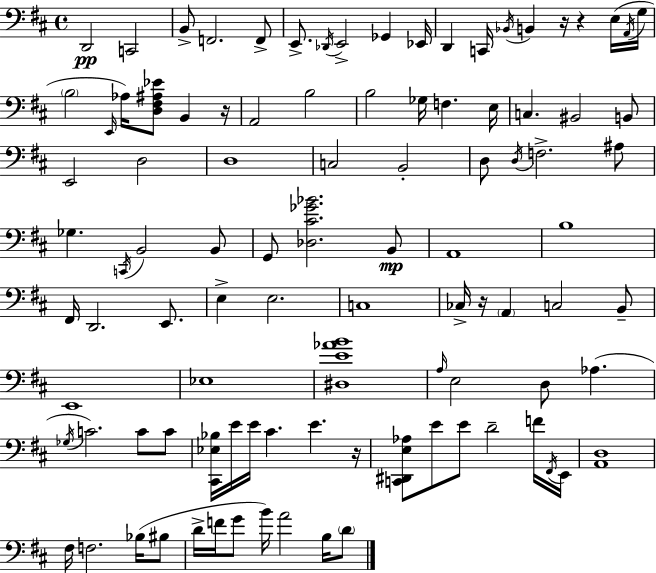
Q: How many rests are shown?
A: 5